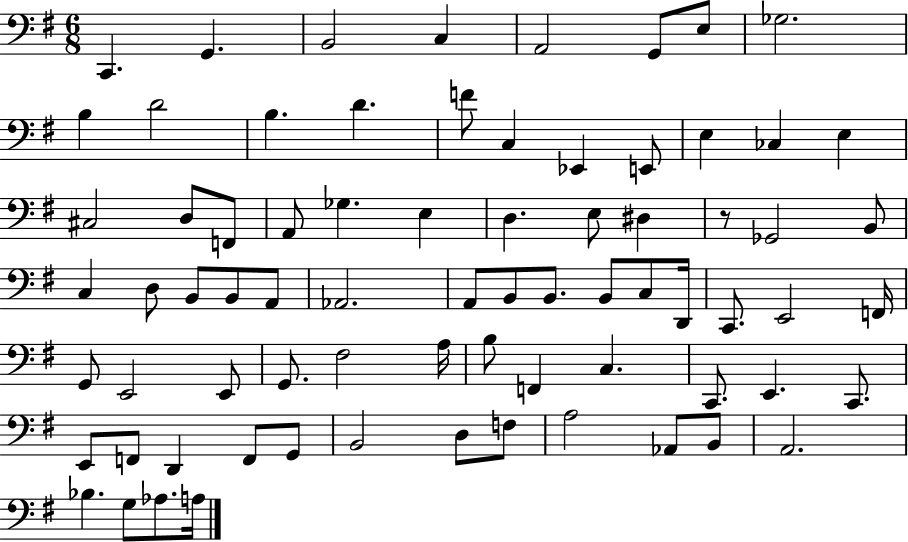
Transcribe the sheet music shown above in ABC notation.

X:1
T:
M:6/8
L:1/8
K:G clef=bass
C,,3 G,,3 | B,,4 C,2 | A,,4 G,, E, | _G,6 |
B,2 D4 | B,3 D3 | =F C,2 _E,,2 =E,, | E,2 _C,2 E,2 |
^C,4 D, =F,, | A,, _G,3 E,2 | D,3 E, ^D,2 | z _G,,4 B,, |
C,2 D, B,, B,, A,, | _A,,6 | A,, B,, B,,3/2 B,, C, D,,/2 | C,,3/2 E,,4 =F,,/2 |
G,, E,,4 E,, | G,,3/2 F,4 A,/2 | B, =F,,2 C,3 | C,,3/2 E,,3 C,,3/2 |
E,, =F,, D,,2 =F,, G,, | B,,4 D, =F, | A,4 _A,, B,, | A,,6 |
_B,3 G, _A,3/2 =A,/2 |]